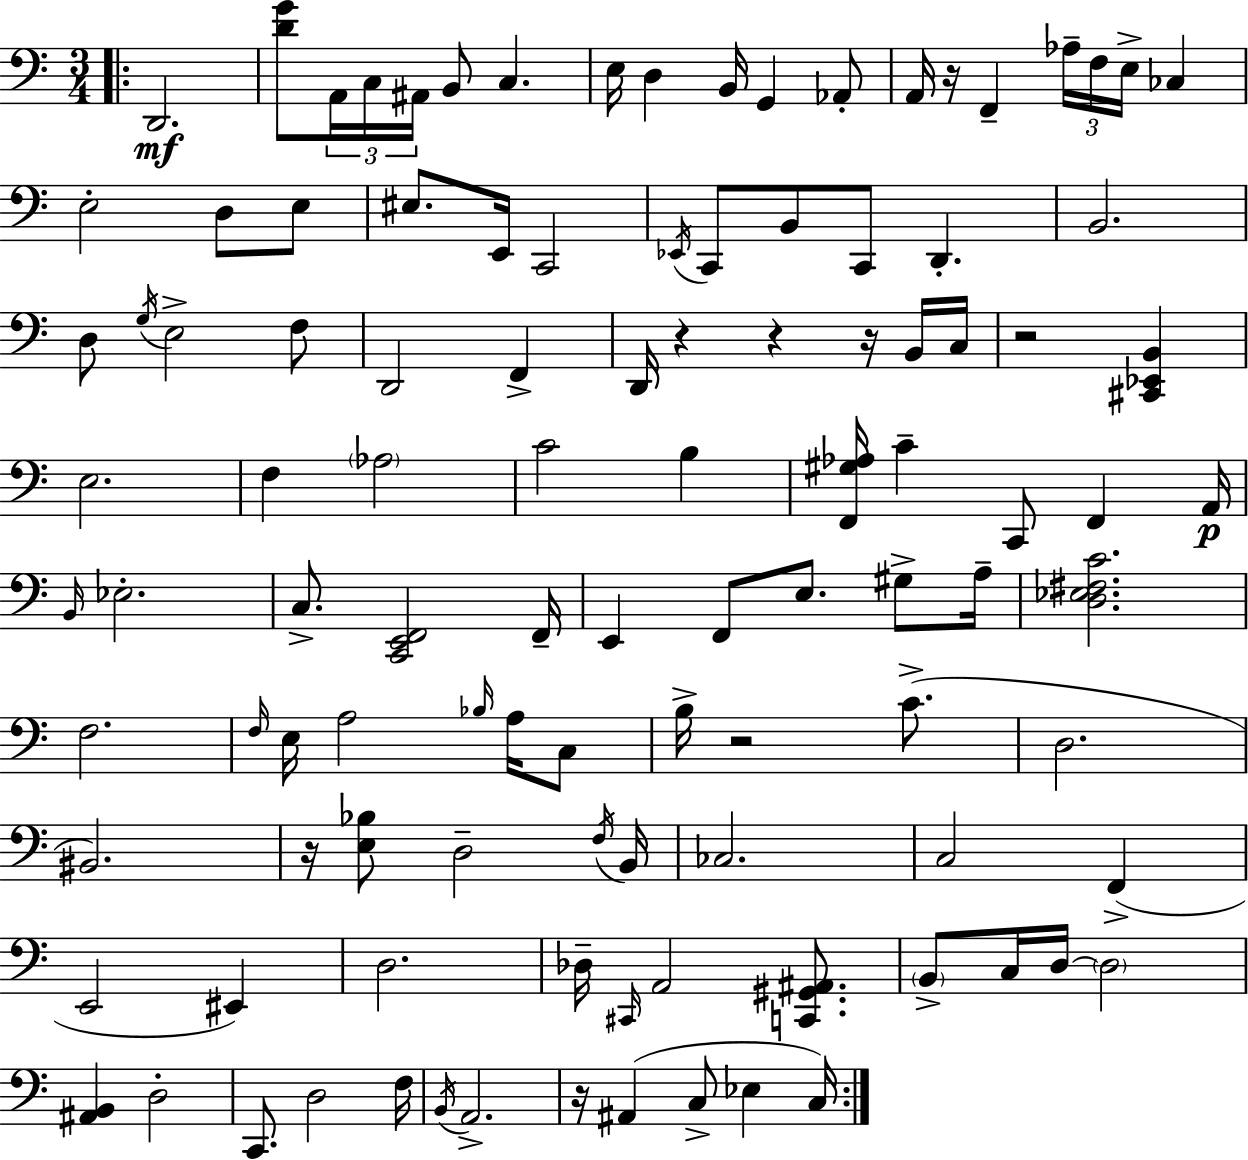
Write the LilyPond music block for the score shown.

{
  \clef bass
  \numericTimeSignature
  \time 3/4
  \key a \minor
  \repeat volta 2 { \bar ".|:" d,2.\mf | <d' g'>8 \tuplet 3/2 { a,16 c16 ais,16 } b,8 c4. | e16 d4 b,16 g,4 aes,8-. | a,16 r16 f,4-- \tuplet 3/2 { aes16-- f16 e16-> } ces4 | \break e2-. d8 e8 | eis8. e,16 c,2 | \acciaccatura { ees,16 } c,8 b,8 c,8 d,4.-. | b,2. | \break d8 \acciaccatura { g16 } e2-> f8 | d,2 f,4-> | d,16 r4 r4 r16 b,16 c16 | r2 <cis, ees, b,>4 | \break e2. | f4 \parenthesize aes2 | c'2 b4 | <f, gis aes>16 c'4-- c,8 f,4 a,16\p | \break \grace { b,16 } ees2.-. | c8.-> <c, e, f,>2 f,16-- | e,4 f,8 e8. gis8-> a16-- | <d ees fis c'>2. | \break f2. | \grace { f16 } e16 a2 \grace { bes16 } a16 c8 | b16-> r2 c'8.->( | d2. | \break bis,2.) | r16 <e bes>8 d2-- \acciaccatura { f16 } b,16 | ces2. | c2 f,4->( | \break e,2 eis,4) | d2. | des16-- \grace { cis,16 } a,2 <c, gis, ais,>8. | \parenthesize b,8-> c16 d16~ \parenthesize d2 | \break <ais, b,>4 d2-. | c,8. d2 f16 | \acciaccatura { b,16 } a,2.-> | r16 ais,4( c8-> ees4 c16) | \break }
}